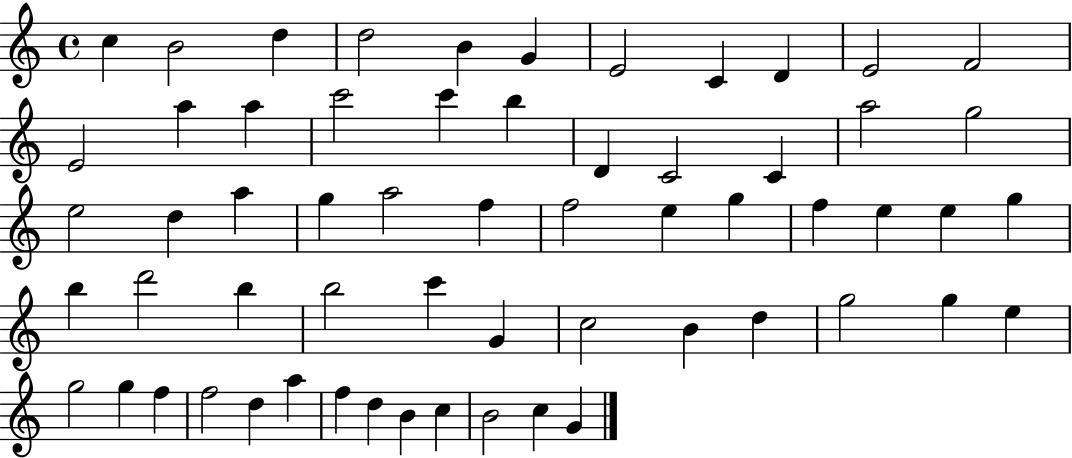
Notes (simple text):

C5/q B4/h D5/q D5/h B4/q G4/q E4/h C4/q D4/q E4/h F4/h E4/h A5/q A5/q C6/h C6/q B5/q D4/q C4/h C4/q A5/h G5/h E5/h D5/q A5/q G5/q A5/h F5/q F5/h E5/q G5/q F5/q E5/q E5/q G5/q B5/q D6/h B5/q B5/h C6/q G4/q C5/h B4/q D5/q G5/h G5/q E5/q G5/h G5/q F5/q F5/h D5/q A5/q F5/q D5/q B4/q C5/q B4/h C5/q G4/q